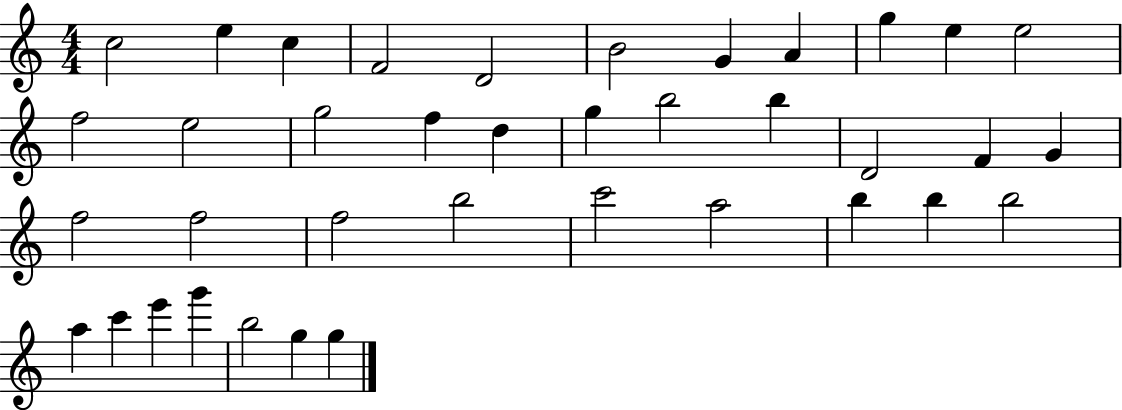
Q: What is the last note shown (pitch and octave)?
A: G5